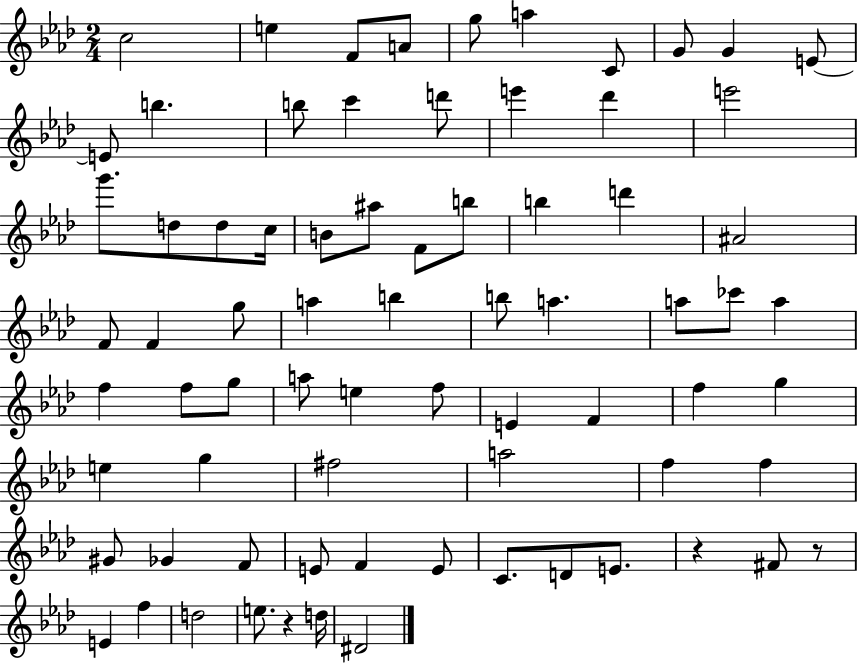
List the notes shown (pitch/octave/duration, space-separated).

C5/h E5/q F4/e A4/e G5/e A5/q C4/e G4/e G4/q E4/e E4/e B5/q. B5/e C6/q D6/e E6/q Db6/q E6/h G6/e. D5/e D5/e C5/s B4/e A#5/e F4/e B5/e B5/q D6/q A#4/h F4/e F4/q G5/e A5/q B5/q B5/e A5/q. A5/e Cb6/e A5/q F5/q F5/e G5/e A5/e E5/q F5/e E4/q F4/q F5/q G5/q E5/q G5/q F#5/h A5/h F5/q F5/q G#4/e Gb4/q F4/e E4/e F4/q E4/e C4/e. D4/e E4/e. R/q F#4/e R/e E4/q F5/q D5/h E5/e. R/q D5/s D#4/h